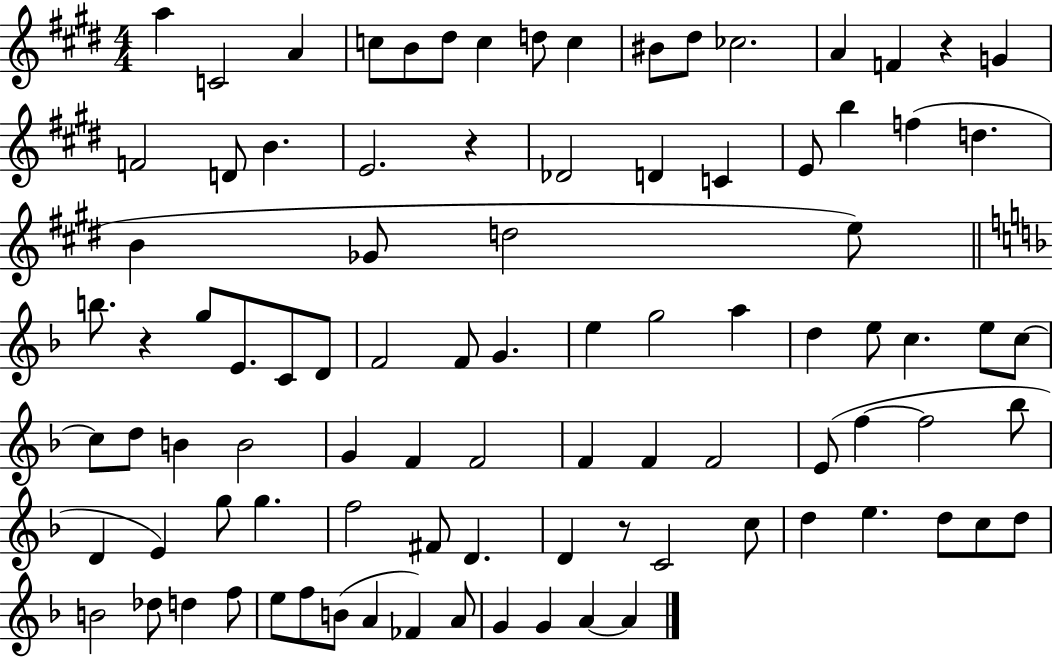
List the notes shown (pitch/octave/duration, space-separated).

A5/q C4/h A4/q C5/e B4/e D#5/e C5/q D5/e C5/q B#4/e D#5/e Cb5/h. A4/q F4/q R/q G4/q F4/h D4/e B4/q. E4/h. R/q Db4/h D4/q C4/q E4/e B5/q F5/q D5/q. B4/q Gb4/e D5/h E5/e B5/e. R/q G5/e E4/e. C4/e D4/e F4/h F4/e G4/q. E5/q G5/h A5/q D5/q E5/e C5/q. E5/e C5/e C5/e D5/e B4/q B4/h G4/q F4/q F4/h F4/q F4/q F4/h E4/e F5/q F5/h Bb5/e D4/q E4/q G5/e G5/q. F5/h F#4/e D4/q. D4/q R/e C4/h C5/e D5/q E5/q. D5/e C5/e D5/e B4/h Db5/e D5/q F5/e E5/e F5/e B4/e A4/q Fb4/q A4/e G4/q G4/q A4/q A4/q